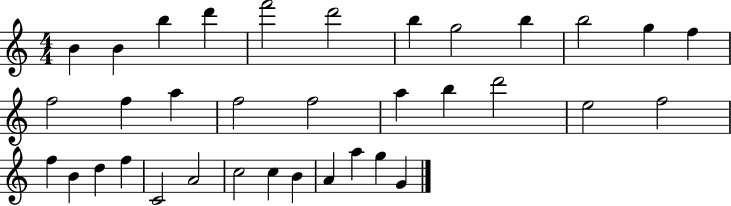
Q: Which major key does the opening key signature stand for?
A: C major